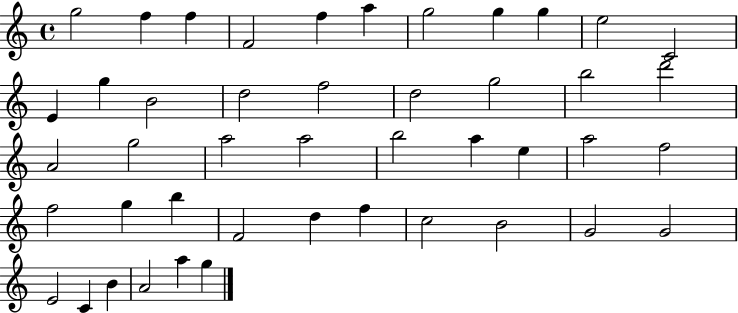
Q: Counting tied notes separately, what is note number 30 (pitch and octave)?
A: F5